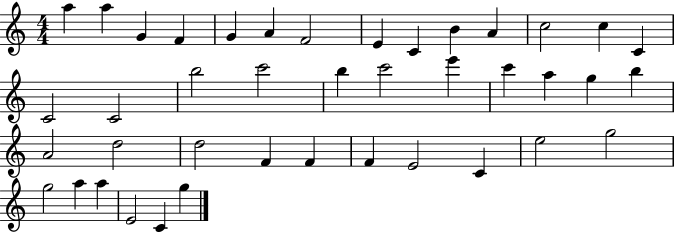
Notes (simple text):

A5/q A5/q G4/q F4/q G4/q A4/q F4/h E4/q C4/q B4/q A4/q C5/h C5/q C4/q C4/h C4/h B5/h C6/h B5/q C6/h E6/q C6/q A5/q G5/q B5/q A4/h D5/h D5/h F4/q F4/q F4/q E4/h C4/q E5/h G5/h G5/h A5/q A5/q E4/h C4/q G5/q